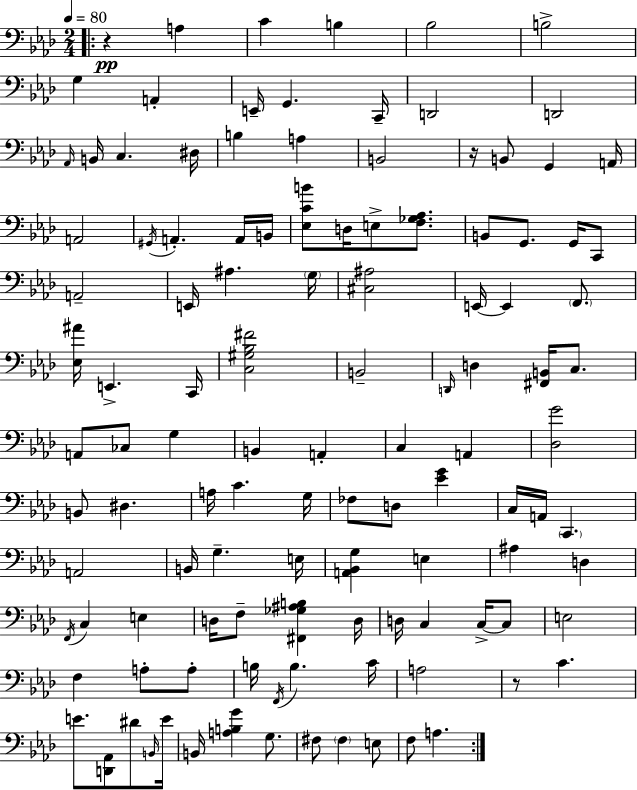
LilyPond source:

{
  \clef bass
  \numericTimeSignature
  \time 2/4
  \key f \minor
  \tempo 4 = 80
  \repeat volta 2 { \bar ".|:" r4\pp a4 | c'4 b4 | bes2 | b2-> | \break g4 a,4-. | e,16-- g,4. c,16-- | d,2 | d,2 | \break \grace { aes,16 } b,16 c4. dis16 | b4 a4 | b,2 | r16 b,8 g,4 a,16 | \break a,2 | \acciaccatura { gis,16 } a,4.-. a,16 b,16 | <ees c' b'>8 d16 e8-> <f ges aes>8. | b,8 g,8. g,16 c,8 | \break a,2-- | e,16 ais4. \parenthesize g16 | <cis ais>2 | e,16~ e,4 \parenthesize f,8. | \break <ees ais'>16 e,4.-> c,16 | <c gis bes fis'>2 | b,2-- | \grace { d,16 } d4 <fis, b,>16 c8. | \break a,8 ces8 g4 | b,4 a,4-. | c4 a,4 | <des g'>2 | \break b,8 dis4. | a16 c'4. g16 | fes8 d8 <ees' g'>4 | c16 a,16 \parenthesize c,4. | \break a,2 | b,16 g4.-- e16 | <a, bes, g>4 e4 | ais4 d4 | \break \acciaccatura { f,16 } c4 e4 | d16 f8-- <fis, ges ais b>4 d16 | d16 c4 c16->~ c8 | e2 | \break f4 a8-. a8-. | b16 \acciaccatura { f,16 } b4. c'16 | a2 | r8 c'4. | \break e'8. <d, aes,>8 dis'8 \grace { b,16 } e'16 | b,16 <a b g'>4 g8. | fis8 \parenthesize fis4 e8 | f8 a4. | \break }
}